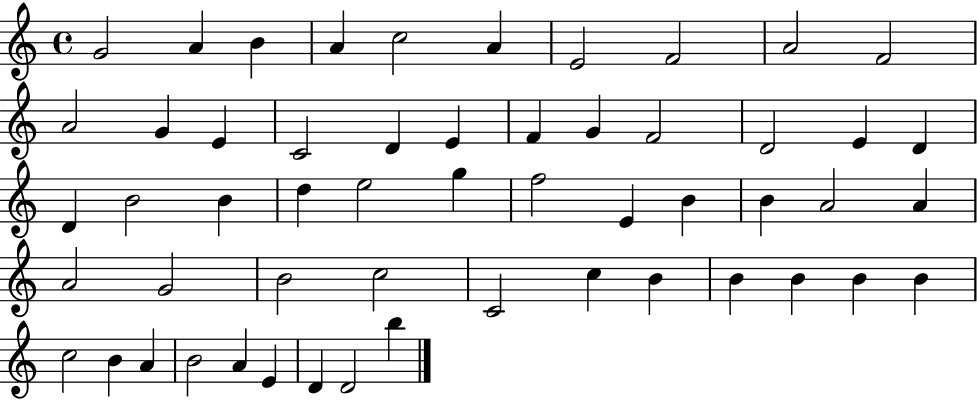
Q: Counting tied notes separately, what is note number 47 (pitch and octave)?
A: B4